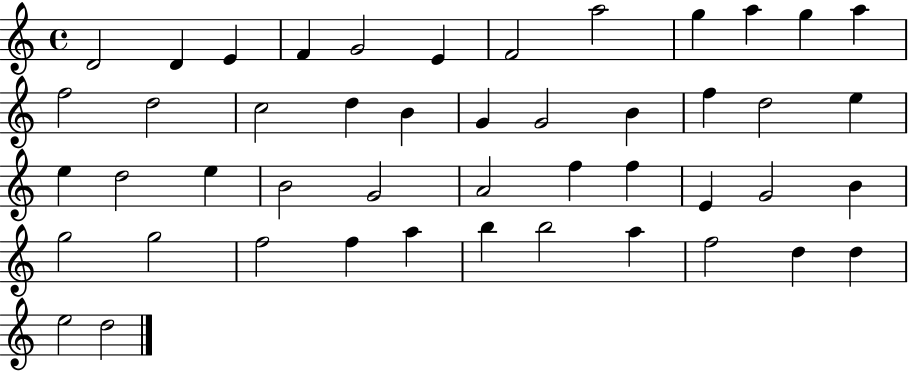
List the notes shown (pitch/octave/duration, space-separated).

D4/h D4/q E4/q F4/q G4/h E4/q F4/h A5/h G5/q A5/q G5/q A5/q F5/h D5/h C5/h D5/q B4/q G4/q G4/h B4/q F5/q D5/h E5/q E5/q D5/h E5/q B4/h G4/h A4/h F5/q F5/q E4/q G4/h B4/q G5/h G5/h F5/h F5/q A5/q B5/q B5/h A5/q F5/h D5/q D5/q E5/h D5/h